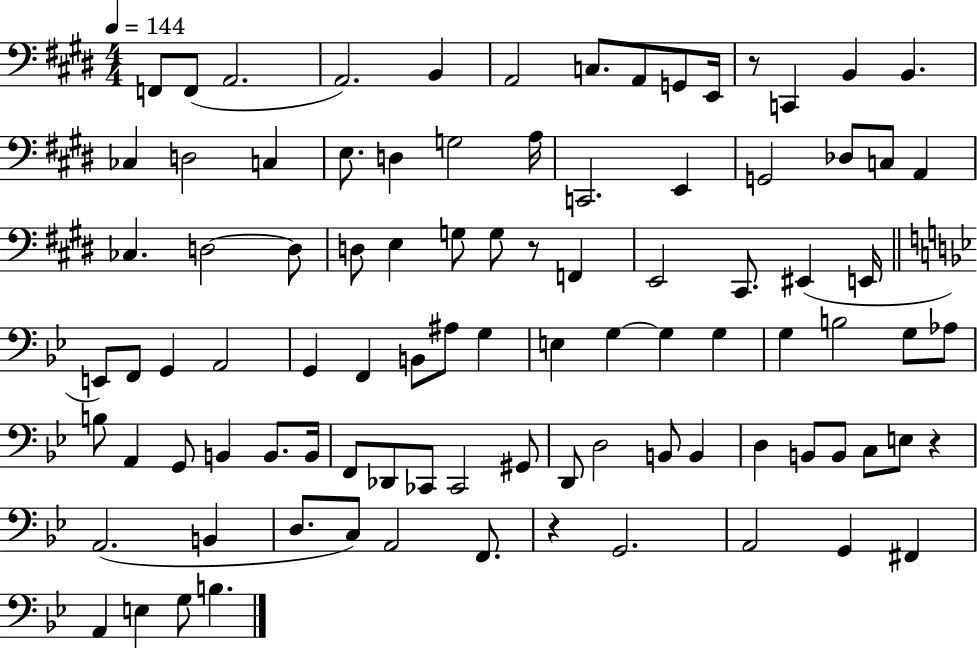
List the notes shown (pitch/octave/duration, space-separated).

F2/e F2/e A2/h. A2/h. B2/q A2/h C3/e. A2/e G2/e E2/s R/e C2/q B2/q B2/q. Cb3/q D3/h C3/q E3/e. D3/q G3/h A3/s C2/h. E2/q G2/h Db3/e C3/e A2/q Cb3/q. D3/h D3/e D3/e E3/q G3/e G3/e R/e F2/q E2/h C#2/e. E#2/q E2/s E2/e F2/e G2/q A2/h G2/q F2/q B2/e A#3/e G3/q E3/q G3/q G3/q G3/q G3/q B3/h G3/e Ab3/e B3/e A2/q G2/e B2/q B2/e. B2/s F2/e Db2/e Cb2/e Cb2/h G#2/e D2/e D3/h B2/e B2/q D3/q B2/e B2/e C3/e E3/e R/q A2/h. B2/q D3/e. C3/e A2/h F2/e. R/q G2/h. A2/h G2/q F#2/q A2/q E3/q G3/e B3/q.